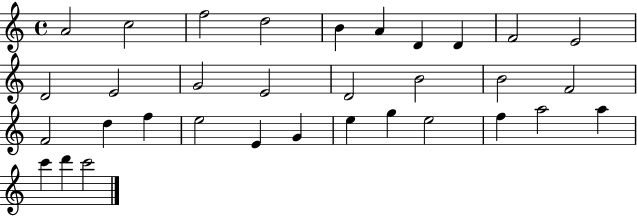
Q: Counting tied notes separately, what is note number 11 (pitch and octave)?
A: D4